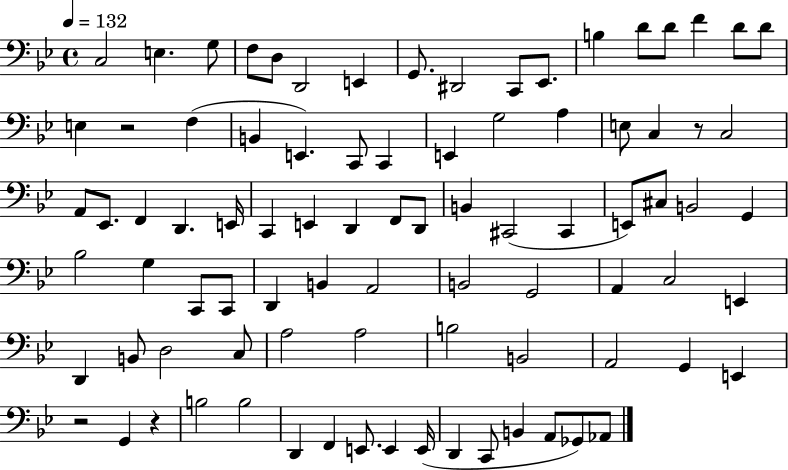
{
  \clef bass
  \time 4/4
  \defaultTimeSignature
  \key bes \major
  \tempo 4 = 132
  c2 e4. g8 | f8 d8 d,2 e,4 | g,8. dis,2 c,8 ees,8. | b4 d'8 d'8 f'4 d'8 d'8 | \break e4 r2 f4( | b,4 e,4.) c,8 c,4 | e,4 g2 a4 | e8 c4 r8 c2 | \break a,8 ees,8. f,4 d,4. e,16 | c,4 e,4 d,4 f,8 d,8 | b,4 cis,2( cis,4 | e,8) cis8 b,2 g,4 | \break bes2 g4 c,8 c,8 | d,4 b,4 a,2 | b,2 g,2 | a,4 c2 e,4 | \break d,4 b,8 d2 c8 | a2 a2 | b2 b,2 | a,2 g,4 e,4 | \break r2 g,4 r4 | b2 b2 | d,4 f,4 e,8. e,4 e,16( | d,4 c,8 b,4 a,8 ges,8) aes,8 | \break \bar "|."
}